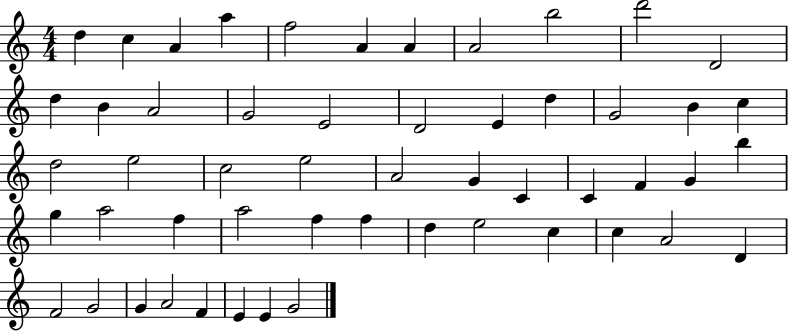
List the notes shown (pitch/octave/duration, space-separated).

D5/q C5/q A4/q A5/q F5/h A4/q A4/q A4/h B5/h D6/h D4/h D5/q B4/q A4/h G4/h E4/h D4/h E4/q D5/q G4/h B4/q C5/q D5/h E5/h C5/h E5/h A4/h G4/q C4/q C4/q F4/q G4/q B5/q G5/q A5/h F5/q A5/h F5/q F5/q D5/q E5/h C5/q C5/q A4/h D4/q F4/h G4/h G4/q A4/h F4/q E4/q E4/q G4/h